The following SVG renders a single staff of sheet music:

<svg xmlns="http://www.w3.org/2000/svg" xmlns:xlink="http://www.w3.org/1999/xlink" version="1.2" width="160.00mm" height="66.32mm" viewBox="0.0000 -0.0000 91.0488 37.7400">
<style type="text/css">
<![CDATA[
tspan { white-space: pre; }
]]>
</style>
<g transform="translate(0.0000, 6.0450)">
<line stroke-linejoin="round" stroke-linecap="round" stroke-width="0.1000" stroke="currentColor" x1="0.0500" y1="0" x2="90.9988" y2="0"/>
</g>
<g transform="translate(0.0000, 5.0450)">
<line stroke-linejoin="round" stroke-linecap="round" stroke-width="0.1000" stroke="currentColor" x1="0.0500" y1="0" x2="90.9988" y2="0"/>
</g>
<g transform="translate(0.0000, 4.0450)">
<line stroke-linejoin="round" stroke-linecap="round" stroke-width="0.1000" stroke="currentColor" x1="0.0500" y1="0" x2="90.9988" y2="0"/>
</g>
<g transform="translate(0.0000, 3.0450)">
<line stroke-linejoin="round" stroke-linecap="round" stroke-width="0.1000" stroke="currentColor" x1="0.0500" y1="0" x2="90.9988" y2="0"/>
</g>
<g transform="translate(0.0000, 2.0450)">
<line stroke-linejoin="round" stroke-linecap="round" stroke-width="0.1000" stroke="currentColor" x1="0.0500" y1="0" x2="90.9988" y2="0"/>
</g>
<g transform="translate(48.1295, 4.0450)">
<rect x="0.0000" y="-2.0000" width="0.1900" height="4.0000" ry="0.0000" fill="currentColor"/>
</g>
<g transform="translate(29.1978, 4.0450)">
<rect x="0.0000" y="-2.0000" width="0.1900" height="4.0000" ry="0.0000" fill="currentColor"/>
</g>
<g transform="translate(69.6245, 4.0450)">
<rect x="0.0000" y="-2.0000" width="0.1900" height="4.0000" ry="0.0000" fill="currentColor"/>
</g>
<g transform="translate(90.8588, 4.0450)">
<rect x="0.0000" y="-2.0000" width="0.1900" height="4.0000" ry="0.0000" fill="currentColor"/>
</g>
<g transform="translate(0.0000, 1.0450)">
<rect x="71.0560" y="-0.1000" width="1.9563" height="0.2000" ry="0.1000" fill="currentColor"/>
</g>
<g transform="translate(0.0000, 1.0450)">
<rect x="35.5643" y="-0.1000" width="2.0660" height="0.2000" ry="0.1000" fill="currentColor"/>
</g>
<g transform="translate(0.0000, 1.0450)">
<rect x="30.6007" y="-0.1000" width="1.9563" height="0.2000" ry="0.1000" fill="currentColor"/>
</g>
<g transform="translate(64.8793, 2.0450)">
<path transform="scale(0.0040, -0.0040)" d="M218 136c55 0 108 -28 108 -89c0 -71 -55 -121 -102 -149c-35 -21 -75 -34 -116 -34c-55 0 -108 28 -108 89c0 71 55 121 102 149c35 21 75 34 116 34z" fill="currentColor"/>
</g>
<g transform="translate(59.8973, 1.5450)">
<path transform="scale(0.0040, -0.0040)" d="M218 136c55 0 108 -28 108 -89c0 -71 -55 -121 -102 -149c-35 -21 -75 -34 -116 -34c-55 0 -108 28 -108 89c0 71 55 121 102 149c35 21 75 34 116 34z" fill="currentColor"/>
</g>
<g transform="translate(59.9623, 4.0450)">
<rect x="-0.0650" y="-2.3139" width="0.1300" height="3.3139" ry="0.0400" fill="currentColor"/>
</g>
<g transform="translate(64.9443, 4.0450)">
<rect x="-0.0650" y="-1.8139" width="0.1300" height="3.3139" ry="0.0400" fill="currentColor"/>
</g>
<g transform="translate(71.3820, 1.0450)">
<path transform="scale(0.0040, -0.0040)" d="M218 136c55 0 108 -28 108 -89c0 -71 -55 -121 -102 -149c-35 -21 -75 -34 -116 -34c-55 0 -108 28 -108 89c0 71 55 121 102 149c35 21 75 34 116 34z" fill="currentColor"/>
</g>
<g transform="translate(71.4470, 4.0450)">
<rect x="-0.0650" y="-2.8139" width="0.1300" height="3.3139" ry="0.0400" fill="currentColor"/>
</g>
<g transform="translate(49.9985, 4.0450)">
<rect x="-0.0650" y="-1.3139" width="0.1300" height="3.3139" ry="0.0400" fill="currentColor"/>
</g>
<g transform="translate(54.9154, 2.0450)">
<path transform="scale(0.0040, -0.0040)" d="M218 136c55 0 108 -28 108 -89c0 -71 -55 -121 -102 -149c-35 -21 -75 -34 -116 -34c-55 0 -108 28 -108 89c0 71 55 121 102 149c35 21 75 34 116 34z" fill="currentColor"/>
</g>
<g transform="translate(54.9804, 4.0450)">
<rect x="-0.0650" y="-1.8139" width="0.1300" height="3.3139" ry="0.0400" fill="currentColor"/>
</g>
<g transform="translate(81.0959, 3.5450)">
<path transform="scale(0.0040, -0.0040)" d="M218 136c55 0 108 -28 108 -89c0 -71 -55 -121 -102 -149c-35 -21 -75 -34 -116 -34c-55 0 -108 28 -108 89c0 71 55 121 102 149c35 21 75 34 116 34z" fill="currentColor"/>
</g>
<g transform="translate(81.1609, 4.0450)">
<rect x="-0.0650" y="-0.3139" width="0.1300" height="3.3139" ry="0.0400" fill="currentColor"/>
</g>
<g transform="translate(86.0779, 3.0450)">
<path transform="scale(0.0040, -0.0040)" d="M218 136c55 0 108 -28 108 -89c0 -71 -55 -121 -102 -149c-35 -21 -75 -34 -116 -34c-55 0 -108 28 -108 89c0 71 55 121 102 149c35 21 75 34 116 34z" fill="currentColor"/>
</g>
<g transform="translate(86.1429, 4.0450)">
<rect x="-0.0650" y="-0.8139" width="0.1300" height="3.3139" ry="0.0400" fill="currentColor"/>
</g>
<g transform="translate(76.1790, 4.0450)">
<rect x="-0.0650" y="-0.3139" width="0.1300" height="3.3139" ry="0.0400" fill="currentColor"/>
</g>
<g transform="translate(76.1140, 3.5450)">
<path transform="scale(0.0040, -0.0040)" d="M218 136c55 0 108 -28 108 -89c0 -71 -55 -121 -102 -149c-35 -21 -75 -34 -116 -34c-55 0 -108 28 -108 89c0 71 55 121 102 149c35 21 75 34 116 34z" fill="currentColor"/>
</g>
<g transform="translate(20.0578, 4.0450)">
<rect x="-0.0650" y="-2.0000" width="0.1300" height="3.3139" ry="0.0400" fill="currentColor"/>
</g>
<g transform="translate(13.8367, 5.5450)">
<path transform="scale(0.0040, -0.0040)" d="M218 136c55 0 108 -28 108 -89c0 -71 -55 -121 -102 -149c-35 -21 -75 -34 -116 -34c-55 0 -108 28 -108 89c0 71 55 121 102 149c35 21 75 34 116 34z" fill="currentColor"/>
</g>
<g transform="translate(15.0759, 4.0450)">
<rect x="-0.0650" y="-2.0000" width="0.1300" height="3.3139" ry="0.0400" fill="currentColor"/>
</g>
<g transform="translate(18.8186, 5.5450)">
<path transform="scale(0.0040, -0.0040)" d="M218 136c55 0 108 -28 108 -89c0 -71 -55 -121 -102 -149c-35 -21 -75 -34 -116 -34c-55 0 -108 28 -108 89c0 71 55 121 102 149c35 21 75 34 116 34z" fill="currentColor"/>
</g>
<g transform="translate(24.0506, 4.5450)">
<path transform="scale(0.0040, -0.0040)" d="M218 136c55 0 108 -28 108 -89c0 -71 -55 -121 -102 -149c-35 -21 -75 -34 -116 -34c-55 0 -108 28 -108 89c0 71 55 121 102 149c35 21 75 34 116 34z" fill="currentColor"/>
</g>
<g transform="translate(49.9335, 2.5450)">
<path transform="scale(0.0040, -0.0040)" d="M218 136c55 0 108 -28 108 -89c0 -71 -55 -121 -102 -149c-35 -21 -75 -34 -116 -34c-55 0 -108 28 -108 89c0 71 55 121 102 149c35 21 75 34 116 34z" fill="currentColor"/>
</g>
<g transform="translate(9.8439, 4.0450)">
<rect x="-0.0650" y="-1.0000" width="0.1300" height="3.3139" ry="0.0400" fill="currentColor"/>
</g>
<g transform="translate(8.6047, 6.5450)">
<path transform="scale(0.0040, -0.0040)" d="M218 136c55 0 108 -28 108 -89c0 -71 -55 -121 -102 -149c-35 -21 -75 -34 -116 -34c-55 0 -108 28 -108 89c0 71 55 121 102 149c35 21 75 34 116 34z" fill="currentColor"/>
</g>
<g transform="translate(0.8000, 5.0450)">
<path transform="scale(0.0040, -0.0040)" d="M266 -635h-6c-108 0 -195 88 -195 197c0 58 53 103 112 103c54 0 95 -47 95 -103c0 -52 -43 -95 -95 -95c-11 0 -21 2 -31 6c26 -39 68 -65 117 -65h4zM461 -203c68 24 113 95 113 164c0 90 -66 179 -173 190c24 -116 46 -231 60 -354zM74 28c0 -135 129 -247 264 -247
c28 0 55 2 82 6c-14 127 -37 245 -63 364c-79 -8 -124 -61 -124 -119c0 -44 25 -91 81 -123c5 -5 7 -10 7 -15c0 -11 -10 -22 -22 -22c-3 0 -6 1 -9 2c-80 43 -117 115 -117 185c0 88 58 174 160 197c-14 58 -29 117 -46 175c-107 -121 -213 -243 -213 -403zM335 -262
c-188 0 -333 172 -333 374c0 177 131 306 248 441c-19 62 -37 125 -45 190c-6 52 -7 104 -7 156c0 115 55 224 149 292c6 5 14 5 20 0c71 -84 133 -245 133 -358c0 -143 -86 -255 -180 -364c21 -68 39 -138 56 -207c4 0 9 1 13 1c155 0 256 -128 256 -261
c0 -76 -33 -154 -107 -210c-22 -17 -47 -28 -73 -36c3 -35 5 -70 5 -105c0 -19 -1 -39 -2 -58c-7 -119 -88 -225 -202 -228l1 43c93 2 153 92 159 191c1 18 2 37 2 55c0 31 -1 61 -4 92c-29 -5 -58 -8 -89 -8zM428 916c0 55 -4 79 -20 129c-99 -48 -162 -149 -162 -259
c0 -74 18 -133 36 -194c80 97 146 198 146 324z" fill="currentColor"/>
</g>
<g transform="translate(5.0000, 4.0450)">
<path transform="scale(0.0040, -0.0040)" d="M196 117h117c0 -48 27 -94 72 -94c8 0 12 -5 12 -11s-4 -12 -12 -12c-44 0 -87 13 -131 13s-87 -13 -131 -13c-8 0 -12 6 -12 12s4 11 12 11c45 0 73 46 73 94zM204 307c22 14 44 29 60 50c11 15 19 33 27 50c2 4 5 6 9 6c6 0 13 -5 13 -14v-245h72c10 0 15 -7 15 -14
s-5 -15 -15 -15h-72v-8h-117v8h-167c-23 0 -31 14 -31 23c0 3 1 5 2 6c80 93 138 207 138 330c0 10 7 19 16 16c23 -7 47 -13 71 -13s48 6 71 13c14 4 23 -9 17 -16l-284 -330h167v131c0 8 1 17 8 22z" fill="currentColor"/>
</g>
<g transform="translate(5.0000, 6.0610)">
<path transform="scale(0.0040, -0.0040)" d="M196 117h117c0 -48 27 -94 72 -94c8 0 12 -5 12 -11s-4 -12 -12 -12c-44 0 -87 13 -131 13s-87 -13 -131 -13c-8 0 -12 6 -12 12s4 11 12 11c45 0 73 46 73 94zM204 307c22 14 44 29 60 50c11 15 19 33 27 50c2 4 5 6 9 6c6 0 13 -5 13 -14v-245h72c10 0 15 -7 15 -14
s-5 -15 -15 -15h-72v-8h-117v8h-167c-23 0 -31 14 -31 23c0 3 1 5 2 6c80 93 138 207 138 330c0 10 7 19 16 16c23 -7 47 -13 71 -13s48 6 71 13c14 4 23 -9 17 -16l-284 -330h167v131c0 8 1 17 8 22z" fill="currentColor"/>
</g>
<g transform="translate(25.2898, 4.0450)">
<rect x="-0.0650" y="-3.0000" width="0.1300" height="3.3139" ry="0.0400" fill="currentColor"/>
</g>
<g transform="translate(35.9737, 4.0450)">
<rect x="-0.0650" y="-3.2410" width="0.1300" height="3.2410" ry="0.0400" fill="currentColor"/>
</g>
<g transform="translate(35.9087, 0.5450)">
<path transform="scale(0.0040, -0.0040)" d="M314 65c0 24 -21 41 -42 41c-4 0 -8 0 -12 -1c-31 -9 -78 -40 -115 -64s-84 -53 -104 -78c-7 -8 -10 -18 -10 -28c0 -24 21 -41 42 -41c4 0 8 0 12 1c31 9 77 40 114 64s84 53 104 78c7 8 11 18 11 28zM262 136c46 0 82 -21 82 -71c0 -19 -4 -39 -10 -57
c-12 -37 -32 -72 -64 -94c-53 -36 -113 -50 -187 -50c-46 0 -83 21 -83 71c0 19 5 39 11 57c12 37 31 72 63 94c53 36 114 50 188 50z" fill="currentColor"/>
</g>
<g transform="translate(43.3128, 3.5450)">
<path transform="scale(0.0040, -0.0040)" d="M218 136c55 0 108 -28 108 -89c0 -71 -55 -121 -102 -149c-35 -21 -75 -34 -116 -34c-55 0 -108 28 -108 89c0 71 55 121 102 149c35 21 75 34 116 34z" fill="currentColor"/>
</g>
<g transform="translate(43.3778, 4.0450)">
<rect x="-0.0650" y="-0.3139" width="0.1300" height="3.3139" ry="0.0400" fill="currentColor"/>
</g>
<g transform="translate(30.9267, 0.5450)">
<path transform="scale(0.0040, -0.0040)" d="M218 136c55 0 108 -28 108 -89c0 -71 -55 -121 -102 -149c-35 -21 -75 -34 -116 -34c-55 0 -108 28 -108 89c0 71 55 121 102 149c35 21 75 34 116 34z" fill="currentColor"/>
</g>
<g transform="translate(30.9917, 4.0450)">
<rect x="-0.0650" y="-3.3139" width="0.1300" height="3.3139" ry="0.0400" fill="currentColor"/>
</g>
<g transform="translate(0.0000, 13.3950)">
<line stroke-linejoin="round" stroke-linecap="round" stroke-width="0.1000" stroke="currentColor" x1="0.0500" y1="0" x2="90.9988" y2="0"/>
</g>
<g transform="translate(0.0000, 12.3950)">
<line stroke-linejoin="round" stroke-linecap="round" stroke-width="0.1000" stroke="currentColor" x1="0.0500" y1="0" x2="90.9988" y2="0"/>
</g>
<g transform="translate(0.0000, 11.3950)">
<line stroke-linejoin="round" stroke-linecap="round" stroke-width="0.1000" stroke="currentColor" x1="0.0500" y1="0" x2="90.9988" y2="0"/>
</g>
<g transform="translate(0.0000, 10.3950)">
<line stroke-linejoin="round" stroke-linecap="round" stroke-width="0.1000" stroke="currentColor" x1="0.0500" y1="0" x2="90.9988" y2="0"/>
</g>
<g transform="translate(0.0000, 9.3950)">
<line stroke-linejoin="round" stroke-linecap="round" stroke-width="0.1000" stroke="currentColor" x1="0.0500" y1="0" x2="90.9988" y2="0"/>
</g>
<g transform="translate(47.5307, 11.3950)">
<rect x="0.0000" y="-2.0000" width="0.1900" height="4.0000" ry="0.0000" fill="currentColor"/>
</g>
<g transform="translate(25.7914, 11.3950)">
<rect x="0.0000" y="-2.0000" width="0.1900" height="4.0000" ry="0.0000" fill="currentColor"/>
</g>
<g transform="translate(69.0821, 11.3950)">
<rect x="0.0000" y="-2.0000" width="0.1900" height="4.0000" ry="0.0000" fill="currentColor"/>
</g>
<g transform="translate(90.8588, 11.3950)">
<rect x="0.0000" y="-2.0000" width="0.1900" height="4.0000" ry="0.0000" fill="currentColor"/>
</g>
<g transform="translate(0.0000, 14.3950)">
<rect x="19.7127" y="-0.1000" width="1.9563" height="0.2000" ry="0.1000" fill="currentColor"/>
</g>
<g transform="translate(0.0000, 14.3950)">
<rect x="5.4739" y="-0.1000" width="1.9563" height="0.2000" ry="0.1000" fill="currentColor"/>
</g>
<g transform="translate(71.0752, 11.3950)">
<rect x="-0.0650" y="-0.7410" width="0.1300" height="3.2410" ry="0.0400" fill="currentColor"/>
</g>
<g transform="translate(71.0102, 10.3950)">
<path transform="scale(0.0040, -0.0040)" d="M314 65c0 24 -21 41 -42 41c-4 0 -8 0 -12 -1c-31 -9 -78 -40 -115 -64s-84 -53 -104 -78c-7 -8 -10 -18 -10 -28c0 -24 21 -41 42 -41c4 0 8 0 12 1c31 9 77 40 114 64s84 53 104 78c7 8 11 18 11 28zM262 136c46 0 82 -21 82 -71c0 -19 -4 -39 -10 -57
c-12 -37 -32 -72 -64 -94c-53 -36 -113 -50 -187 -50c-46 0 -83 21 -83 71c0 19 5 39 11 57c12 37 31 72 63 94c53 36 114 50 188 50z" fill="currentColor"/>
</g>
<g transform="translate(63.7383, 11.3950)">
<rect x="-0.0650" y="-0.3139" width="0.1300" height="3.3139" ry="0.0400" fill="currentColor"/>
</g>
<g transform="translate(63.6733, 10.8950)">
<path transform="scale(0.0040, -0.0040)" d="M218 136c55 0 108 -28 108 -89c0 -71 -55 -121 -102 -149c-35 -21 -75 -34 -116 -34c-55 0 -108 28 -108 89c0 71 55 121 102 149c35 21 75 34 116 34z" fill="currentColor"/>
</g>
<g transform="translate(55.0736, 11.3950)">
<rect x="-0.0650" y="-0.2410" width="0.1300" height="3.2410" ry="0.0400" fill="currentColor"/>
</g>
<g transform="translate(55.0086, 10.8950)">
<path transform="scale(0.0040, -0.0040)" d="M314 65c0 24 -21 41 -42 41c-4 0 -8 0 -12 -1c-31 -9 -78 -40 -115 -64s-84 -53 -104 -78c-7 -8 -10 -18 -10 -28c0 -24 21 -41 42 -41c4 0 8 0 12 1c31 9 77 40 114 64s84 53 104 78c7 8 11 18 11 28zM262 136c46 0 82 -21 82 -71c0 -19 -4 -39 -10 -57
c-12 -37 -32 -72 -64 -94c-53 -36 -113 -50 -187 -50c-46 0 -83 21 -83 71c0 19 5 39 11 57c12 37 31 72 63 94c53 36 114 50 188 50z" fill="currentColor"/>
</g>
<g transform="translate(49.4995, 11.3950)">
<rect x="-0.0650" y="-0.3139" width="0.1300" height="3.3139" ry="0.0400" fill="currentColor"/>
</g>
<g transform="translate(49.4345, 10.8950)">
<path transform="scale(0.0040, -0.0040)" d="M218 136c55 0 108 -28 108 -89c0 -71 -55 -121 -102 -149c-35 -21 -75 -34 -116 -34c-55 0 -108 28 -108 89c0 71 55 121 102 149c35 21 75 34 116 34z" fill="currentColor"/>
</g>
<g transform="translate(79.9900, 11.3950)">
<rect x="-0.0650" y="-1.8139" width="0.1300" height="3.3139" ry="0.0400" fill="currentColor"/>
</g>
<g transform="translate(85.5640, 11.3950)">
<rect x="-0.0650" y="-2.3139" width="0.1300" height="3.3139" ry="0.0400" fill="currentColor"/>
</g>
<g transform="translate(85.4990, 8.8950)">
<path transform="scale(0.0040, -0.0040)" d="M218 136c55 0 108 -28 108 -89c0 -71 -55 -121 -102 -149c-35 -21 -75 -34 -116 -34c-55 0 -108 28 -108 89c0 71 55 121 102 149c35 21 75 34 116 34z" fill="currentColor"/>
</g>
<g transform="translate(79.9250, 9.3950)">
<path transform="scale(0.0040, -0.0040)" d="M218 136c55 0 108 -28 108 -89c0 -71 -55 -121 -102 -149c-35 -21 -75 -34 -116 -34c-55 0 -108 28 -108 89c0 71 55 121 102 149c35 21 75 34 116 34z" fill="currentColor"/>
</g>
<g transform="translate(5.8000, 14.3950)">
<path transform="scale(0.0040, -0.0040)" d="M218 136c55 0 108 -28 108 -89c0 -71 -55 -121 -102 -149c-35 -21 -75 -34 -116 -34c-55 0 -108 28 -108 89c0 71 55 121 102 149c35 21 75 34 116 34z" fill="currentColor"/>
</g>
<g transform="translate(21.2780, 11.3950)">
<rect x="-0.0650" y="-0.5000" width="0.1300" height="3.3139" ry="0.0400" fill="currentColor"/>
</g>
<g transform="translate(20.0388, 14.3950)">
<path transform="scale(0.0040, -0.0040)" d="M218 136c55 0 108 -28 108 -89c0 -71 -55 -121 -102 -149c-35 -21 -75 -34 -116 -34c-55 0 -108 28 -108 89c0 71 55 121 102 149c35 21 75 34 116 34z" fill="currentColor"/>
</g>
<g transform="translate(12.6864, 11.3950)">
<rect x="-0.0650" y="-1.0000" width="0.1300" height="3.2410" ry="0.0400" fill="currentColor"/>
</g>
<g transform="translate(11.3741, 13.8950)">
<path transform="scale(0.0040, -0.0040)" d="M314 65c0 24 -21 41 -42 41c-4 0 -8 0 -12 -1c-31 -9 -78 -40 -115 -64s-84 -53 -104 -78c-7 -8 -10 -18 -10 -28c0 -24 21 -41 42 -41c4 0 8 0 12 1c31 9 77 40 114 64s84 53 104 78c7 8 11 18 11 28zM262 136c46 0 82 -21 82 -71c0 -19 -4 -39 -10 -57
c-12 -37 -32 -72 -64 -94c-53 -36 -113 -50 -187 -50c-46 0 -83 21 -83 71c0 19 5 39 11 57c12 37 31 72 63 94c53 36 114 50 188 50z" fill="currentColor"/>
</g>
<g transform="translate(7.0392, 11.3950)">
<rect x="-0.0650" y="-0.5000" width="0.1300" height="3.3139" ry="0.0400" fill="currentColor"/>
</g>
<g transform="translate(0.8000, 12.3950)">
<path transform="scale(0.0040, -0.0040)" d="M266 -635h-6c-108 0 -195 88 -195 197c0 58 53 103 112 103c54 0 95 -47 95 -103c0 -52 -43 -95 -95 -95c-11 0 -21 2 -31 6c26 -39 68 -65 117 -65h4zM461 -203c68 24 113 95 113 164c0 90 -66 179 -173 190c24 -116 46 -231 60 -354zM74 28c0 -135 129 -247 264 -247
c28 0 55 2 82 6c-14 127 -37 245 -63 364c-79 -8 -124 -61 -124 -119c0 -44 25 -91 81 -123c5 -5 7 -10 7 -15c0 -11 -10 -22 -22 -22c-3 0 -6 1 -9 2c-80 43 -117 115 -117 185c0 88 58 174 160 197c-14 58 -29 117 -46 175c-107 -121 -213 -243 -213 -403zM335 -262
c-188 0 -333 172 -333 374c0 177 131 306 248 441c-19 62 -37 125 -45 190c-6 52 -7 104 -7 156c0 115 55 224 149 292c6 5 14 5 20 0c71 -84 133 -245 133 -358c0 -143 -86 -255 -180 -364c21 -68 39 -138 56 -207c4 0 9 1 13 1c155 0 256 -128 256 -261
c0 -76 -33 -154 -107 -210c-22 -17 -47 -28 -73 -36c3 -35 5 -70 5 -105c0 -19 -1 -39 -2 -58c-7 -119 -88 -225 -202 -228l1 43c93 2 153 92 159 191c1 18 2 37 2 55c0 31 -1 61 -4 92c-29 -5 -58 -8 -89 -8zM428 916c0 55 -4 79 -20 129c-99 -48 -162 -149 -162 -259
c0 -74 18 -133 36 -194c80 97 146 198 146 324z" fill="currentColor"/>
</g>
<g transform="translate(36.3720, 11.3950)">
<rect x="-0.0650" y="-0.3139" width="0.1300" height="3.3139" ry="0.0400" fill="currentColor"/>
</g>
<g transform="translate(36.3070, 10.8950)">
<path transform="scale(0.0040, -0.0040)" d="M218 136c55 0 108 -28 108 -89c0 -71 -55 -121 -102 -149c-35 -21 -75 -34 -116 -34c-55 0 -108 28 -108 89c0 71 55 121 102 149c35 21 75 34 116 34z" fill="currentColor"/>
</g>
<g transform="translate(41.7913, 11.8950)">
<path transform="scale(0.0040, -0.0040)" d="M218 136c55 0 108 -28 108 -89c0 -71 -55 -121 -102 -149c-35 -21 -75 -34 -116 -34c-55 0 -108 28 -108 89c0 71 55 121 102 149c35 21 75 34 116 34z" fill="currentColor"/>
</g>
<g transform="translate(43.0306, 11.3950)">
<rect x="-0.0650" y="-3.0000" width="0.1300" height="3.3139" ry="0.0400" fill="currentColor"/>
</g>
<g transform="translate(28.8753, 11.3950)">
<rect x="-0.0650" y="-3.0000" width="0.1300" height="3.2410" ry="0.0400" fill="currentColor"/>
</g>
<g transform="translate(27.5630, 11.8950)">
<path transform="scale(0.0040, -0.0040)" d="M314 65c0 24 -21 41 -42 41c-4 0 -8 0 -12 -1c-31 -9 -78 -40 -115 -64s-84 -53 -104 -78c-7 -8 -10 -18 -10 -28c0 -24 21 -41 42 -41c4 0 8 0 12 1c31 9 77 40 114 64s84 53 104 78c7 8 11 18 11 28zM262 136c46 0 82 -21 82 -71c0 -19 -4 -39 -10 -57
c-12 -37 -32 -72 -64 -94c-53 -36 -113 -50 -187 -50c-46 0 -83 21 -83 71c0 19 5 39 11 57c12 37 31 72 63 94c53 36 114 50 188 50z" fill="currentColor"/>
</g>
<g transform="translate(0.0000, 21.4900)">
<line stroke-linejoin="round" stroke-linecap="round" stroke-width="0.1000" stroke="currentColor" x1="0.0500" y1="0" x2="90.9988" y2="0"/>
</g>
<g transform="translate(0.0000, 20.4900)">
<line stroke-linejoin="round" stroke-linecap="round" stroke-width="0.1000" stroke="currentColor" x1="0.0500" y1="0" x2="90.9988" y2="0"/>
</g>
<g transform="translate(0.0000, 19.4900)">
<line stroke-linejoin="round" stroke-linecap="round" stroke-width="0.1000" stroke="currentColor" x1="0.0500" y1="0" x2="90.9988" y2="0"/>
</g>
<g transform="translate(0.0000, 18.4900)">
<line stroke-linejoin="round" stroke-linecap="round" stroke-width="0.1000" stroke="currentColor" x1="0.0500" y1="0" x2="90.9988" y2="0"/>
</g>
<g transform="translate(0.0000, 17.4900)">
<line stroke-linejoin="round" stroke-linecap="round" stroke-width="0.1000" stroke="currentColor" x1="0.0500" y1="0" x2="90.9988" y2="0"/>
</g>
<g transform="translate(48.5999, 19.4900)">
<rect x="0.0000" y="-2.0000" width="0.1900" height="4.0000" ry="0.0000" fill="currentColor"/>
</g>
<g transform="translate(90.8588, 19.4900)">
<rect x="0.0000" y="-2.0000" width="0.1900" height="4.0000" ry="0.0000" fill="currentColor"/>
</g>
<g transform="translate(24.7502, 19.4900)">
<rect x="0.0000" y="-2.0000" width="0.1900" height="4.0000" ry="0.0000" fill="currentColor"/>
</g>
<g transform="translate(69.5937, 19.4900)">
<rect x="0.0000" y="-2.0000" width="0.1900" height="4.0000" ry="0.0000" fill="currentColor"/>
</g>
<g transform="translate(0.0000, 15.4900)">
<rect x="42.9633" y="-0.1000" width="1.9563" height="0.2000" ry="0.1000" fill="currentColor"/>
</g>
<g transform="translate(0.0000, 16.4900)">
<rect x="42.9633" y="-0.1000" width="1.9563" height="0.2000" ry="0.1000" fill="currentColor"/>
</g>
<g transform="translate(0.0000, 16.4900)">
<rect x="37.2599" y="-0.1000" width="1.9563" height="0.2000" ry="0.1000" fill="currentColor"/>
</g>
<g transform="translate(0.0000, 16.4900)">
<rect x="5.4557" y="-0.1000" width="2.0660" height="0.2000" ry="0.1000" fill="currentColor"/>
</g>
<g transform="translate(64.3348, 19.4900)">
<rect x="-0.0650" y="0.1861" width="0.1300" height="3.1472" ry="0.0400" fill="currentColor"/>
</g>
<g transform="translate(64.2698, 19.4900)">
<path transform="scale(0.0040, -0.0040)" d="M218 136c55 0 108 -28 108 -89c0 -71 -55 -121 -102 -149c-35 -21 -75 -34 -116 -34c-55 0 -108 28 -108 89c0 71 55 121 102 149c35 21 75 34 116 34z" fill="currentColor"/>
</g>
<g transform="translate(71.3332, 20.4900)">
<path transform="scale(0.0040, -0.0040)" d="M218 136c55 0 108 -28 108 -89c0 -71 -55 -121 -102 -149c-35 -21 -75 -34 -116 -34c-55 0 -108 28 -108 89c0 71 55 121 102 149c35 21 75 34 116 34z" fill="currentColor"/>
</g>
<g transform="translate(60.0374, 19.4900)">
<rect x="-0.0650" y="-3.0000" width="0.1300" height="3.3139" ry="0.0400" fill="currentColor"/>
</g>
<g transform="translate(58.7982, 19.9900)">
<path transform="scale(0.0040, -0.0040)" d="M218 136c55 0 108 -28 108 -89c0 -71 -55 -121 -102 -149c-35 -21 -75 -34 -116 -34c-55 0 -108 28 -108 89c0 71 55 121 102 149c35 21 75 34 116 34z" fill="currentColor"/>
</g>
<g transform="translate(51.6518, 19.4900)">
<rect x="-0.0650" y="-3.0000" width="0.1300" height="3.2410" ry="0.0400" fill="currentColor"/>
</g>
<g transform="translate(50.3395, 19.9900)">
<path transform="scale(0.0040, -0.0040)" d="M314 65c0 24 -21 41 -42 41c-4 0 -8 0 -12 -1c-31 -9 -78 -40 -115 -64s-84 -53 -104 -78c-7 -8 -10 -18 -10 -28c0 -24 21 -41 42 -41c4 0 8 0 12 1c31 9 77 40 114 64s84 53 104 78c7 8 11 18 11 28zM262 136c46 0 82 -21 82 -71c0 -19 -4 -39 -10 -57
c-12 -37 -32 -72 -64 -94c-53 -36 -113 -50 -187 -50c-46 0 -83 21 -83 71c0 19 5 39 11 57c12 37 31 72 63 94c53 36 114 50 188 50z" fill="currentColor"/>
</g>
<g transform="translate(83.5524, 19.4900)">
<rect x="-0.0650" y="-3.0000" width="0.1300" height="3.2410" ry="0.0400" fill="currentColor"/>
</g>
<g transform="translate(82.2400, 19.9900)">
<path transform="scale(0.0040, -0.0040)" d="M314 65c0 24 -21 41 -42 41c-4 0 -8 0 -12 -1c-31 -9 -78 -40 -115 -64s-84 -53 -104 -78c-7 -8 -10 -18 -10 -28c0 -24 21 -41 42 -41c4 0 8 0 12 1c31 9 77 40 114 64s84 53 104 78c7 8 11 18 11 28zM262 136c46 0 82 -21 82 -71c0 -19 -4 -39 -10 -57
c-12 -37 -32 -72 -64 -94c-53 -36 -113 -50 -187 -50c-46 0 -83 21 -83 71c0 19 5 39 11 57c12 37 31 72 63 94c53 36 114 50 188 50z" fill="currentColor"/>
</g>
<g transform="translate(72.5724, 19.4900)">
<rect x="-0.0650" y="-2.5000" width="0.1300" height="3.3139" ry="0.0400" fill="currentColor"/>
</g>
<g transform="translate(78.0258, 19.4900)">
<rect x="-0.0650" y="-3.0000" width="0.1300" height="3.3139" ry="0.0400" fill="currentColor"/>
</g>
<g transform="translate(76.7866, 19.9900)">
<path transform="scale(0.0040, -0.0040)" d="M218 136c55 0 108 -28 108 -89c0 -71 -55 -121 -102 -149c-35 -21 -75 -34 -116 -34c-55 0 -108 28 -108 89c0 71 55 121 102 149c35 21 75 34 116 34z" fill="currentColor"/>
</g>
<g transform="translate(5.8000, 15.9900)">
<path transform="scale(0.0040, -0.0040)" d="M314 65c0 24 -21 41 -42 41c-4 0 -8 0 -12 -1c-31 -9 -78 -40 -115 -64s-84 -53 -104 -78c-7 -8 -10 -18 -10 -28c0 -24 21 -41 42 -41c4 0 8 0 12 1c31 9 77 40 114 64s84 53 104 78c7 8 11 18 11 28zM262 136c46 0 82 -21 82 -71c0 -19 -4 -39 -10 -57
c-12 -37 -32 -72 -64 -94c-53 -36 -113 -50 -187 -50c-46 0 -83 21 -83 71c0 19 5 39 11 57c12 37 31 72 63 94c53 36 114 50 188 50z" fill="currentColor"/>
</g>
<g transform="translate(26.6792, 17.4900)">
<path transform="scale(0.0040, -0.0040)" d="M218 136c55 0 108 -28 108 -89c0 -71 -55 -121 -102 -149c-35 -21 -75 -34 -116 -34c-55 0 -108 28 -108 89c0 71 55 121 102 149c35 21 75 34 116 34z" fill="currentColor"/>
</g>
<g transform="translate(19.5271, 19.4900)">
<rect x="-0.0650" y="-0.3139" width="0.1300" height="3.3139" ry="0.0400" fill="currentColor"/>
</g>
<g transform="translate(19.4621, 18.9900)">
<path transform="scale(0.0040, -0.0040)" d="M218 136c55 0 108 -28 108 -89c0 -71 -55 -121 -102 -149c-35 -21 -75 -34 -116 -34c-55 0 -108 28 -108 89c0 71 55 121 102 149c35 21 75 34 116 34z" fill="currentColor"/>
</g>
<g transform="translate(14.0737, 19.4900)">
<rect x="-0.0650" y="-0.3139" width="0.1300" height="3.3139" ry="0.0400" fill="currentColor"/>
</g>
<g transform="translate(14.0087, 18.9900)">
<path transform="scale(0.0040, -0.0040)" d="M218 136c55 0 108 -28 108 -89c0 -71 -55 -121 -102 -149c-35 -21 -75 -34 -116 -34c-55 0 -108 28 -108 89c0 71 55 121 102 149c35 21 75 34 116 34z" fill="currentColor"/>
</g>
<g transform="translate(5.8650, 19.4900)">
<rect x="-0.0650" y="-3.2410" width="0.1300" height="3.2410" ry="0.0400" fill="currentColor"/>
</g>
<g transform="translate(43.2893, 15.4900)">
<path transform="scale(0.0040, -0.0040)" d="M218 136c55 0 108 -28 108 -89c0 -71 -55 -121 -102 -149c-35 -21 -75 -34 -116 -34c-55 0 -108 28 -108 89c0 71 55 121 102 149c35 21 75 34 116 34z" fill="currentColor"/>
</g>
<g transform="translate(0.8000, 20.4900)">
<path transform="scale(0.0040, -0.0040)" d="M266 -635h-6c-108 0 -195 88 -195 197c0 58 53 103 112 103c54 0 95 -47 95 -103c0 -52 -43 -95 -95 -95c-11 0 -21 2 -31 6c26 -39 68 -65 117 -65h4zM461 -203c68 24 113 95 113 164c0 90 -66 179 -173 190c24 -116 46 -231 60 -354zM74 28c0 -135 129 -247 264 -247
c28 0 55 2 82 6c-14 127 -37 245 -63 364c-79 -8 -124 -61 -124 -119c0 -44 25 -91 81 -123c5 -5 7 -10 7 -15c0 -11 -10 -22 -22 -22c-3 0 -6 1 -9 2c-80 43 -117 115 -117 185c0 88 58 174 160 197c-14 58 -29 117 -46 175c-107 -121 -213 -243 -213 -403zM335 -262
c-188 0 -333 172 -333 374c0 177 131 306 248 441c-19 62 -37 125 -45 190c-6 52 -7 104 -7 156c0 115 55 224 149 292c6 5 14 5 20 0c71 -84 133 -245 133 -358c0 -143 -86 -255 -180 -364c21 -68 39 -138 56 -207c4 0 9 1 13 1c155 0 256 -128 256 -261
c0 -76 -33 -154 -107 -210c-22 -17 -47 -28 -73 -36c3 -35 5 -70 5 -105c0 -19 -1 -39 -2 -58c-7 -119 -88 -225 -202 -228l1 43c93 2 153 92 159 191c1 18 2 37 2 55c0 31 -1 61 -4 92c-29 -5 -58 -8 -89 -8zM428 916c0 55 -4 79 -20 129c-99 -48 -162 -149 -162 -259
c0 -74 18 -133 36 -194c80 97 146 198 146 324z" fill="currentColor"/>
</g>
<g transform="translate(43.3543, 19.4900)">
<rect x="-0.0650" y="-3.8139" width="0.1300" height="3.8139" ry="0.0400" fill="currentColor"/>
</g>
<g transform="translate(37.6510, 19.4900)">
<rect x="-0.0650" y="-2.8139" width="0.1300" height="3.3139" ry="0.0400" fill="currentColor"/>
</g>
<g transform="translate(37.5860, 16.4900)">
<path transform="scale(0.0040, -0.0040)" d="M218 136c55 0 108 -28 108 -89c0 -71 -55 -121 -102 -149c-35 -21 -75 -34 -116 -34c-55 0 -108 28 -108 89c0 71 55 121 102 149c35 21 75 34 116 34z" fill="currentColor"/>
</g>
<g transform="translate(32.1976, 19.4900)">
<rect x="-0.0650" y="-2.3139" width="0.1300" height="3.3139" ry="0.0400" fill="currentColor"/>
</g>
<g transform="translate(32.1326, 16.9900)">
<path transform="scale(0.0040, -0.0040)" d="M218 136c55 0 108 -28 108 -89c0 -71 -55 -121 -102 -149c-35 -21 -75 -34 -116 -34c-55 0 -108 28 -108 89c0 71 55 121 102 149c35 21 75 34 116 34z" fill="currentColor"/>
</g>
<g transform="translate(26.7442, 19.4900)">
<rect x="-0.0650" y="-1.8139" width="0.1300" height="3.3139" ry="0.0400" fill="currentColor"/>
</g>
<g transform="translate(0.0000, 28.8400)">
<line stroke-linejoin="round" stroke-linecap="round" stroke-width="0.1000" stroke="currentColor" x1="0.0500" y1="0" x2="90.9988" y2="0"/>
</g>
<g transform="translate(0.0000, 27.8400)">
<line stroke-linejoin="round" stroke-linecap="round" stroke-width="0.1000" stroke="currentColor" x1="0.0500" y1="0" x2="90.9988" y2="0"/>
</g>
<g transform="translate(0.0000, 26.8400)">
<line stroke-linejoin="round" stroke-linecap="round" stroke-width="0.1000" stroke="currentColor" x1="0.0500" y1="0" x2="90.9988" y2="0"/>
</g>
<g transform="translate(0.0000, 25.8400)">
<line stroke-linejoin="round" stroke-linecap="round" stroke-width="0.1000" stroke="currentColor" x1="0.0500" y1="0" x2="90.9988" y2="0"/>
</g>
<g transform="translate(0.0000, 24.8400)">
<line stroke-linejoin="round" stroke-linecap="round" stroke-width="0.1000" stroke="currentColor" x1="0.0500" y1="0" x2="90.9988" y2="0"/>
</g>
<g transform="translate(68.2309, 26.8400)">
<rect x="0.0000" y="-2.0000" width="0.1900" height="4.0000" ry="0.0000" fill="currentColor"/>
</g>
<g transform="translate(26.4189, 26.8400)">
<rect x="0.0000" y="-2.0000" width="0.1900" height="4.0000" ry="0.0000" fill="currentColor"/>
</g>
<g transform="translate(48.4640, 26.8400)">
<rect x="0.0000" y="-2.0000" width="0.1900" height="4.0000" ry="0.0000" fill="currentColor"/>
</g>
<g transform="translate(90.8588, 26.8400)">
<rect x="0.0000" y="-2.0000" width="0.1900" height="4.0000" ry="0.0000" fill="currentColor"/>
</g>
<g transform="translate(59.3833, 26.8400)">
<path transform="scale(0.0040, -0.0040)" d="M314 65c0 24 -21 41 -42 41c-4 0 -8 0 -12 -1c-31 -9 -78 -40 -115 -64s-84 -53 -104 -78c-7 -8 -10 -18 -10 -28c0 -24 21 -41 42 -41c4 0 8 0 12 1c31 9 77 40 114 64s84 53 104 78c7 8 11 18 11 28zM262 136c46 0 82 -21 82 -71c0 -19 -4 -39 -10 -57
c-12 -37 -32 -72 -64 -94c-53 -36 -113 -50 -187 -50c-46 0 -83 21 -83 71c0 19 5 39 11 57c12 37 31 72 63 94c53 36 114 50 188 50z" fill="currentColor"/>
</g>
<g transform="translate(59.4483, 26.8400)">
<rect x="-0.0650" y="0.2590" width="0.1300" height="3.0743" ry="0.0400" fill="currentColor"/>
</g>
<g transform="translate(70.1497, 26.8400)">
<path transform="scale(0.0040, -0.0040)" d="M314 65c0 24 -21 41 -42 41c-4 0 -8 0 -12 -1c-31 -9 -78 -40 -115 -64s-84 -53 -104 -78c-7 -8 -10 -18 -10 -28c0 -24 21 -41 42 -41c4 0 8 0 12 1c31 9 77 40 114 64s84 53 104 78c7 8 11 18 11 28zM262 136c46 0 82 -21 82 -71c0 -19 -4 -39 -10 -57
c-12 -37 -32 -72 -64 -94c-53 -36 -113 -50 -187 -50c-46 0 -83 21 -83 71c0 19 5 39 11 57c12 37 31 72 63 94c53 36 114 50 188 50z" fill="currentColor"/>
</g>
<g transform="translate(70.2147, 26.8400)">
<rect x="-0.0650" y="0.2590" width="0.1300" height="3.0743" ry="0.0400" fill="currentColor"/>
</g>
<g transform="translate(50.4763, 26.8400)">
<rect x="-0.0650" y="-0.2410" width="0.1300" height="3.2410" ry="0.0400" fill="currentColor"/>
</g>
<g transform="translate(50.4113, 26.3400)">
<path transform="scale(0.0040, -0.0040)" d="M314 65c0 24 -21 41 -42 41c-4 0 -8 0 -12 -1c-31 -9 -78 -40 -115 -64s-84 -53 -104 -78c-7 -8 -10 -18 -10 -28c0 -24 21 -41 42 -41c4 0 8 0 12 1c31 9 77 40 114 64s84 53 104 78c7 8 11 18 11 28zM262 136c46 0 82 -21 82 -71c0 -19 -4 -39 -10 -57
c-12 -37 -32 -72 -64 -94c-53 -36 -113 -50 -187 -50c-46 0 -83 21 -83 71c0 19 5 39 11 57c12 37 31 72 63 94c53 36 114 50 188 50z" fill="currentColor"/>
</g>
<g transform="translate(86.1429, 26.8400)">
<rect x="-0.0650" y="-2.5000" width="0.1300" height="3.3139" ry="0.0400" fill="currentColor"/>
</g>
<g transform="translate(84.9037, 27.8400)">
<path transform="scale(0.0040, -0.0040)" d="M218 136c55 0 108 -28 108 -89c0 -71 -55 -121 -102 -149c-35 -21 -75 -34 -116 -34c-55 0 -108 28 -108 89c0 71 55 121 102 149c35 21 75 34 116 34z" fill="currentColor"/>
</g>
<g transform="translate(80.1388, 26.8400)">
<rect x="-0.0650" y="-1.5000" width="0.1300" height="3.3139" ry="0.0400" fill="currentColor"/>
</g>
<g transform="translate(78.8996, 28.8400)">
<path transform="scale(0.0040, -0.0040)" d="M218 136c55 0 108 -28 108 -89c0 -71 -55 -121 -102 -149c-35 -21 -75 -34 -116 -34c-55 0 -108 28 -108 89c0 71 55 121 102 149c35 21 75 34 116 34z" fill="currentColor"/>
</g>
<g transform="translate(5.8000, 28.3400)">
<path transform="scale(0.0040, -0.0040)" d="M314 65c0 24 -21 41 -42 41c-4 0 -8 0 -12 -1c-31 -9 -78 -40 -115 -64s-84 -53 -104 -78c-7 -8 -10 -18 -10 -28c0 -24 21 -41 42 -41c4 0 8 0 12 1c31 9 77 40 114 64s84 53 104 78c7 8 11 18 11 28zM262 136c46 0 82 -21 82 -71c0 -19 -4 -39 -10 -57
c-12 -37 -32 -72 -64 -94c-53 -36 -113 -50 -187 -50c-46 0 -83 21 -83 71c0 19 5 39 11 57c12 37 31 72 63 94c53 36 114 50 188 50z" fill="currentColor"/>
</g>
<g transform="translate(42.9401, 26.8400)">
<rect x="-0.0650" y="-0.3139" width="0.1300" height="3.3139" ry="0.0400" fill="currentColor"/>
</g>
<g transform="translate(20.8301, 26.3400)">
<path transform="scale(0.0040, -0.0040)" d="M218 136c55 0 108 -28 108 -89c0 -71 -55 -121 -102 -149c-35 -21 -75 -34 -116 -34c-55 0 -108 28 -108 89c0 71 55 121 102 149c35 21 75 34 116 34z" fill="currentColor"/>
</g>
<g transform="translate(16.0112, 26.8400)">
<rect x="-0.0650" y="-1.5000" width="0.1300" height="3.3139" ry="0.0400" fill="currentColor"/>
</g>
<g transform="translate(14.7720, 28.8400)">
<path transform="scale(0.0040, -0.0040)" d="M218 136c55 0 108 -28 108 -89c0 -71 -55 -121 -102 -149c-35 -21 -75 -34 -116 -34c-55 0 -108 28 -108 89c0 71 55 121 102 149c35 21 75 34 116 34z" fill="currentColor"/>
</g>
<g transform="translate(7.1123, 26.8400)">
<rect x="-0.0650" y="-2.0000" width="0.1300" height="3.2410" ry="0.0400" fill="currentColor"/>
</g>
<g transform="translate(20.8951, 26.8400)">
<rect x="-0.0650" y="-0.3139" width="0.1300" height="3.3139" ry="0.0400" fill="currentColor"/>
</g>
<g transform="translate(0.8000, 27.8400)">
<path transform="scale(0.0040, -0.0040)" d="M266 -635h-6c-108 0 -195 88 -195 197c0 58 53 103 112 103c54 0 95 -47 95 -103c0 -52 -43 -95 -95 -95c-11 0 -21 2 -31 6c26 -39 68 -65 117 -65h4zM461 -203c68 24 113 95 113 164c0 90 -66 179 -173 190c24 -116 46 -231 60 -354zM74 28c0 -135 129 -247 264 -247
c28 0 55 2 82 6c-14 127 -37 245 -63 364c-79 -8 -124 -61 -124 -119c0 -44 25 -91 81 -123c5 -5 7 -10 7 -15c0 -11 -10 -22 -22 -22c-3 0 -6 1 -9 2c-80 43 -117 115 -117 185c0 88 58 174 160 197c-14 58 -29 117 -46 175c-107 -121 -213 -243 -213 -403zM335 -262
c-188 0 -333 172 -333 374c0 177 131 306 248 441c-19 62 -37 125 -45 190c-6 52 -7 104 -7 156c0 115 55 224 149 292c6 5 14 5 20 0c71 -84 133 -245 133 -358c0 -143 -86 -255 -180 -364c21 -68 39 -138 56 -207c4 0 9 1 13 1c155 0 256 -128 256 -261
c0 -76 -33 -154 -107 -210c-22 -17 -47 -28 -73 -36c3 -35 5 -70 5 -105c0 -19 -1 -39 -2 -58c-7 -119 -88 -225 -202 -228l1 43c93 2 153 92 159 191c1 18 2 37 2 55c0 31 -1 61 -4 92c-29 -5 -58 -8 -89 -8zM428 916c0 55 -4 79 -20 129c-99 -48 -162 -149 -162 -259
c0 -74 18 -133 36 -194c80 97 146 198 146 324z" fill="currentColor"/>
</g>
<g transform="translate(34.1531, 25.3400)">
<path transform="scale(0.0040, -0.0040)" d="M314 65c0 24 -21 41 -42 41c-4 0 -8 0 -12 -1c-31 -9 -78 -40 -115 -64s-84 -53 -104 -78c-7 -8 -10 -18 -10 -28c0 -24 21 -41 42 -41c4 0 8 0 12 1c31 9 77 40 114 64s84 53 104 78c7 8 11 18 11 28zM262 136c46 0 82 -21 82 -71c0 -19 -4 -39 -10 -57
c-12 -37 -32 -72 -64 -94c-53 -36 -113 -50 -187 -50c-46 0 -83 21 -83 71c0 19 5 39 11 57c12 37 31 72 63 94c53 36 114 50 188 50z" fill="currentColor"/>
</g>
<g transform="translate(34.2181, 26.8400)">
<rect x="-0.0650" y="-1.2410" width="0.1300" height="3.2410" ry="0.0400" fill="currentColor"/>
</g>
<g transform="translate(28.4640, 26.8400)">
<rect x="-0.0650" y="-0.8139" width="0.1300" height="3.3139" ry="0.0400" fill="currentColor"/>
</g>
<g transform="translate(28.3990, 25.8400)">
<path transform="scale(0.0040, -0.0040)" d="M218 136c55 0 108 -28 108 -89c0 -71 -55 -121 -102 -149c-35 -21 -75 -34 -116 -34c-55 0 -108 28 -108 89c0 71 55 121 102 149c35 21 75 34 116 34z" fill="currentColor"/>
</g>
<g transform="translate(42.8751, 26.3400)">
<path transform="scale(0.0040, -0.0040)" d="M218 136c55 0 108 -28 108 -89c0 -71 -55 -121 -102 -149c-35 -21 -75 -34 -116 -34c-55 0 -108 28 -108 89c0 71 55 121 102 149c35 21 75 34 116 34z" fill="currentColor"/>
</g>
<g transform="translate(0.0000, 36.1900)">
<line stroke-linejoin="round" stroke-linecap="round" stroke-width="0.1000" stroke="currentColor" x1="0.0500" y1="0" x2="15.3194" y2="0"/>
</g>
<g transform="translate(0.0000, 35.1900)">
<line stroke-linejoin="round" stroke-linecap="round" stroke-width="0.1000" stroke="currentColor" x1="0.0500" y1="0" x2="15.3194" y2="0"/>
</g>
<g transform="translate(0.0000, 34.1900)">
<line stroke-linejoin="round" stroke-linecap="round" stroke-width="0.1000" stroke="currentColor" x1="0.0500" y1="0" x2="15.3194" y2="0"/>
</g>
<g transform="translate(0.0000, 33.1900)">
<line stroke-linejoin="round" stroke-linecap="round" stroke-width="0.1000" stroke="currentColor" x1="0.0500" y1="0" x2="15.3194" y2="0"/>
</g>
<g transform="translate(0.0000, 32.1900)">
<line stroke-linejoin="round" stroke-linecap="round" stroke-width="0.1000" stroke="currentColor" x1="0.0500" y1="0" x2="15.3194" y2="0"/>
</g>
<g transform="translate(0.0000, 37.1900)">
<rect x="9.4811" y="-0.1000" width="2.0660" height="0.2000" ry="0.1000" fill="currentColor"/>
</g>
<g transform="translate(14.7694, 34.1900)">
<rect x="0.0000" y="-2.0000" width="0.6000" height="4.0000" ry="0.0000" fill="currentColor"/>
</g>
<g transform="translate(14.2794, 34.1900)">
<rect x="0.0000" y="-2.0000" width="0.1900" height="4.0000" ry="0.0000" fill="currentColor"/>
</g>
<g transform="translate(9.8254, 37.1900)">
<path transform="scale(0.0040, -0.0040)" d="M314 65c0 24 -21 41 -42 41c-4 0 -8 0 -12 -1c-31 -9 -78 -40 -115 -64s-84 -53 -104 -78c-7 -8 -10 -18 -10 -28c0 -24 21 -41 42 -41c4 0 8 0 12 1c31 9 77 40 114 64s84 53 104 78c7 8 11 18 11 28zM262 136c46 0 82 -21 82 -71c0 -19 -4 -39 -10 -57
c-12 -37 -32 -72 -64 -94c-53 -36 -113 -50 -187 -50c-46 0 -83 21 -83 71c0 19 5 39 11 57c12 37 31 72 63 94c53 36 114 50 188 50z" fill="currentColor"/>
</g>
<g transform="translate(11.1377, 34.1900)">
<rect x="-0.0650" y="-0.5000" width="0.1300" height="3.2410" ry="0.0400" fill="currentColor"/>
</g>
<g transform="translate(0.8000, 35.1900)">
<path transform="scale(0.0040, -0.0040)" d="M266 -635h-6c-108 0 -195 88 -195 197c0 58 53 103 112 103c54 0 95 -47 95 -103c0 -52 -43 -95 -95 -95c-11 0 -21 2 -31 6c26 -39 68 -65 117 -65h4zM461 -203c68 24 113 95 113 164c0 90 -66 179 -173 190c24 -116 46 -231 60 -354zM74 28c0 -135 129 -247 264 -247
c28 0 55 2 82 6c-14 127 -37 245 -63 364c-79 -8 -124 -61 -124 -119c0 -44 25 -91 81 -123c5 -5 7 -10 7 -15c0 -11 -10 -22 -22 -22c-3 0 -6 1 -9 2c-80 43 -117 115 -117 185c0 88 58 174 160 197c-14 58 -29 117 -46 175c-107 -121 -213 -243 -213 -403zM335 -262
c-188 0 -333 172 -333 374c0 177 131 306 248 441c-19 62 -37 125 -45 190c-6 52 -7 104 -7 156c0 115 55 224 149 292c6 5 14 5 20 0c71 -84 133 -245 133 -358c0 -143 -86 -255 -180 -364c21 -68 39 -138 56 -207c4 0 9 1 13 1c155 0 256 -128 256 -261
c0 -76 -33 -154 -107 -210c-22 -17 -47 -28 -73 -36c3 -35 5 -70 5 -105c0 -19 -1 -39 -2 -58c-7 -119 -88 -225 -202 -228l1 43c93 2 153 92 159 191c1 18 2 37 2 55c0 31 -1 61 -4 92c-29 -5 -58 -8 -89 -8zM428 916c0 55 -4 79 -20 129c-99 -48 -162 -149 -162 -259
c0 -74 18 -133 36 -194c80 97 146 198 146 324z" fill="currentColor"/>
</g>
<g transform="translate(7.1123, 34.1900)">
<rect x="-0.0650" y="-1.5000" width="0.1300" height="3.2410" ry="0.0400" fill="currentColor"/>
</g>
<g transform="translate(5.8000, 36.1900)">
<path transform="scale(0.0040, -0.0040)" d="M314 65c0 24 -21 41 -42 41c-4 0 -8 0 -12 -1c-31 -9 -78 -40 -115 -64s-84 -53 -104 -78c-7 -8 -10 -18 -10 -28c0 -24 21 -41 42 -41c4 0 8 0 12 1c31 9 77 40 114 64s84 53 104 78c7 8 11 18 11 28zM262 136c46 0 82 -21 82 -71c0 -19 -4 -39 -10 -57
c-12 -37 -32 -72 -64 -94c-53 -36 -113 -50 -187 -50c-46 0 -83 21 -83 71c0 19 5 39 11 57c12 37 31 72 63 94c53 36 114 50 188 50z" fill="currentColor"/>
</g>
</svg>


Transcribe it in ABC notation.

X:1
T:
M:4/4
L:1/8
K:C
D2 F2 F2 A2 | b2 b4 c2 | e2 f2 g2 f2 | a2 c2 c2 d2 |
C2 D4 C2 | A4 c2 A2 | c2 c4 c2 | d4 f2 g2 |
b4 c2 c2 | f2 g2 a2 c'2 | A4 A2 B2 | G2 A2 A4 |
F4 E2 c2 | d2 e4 c2 | c4 B4 | B4 E2 G2 |
E4 C4 |]